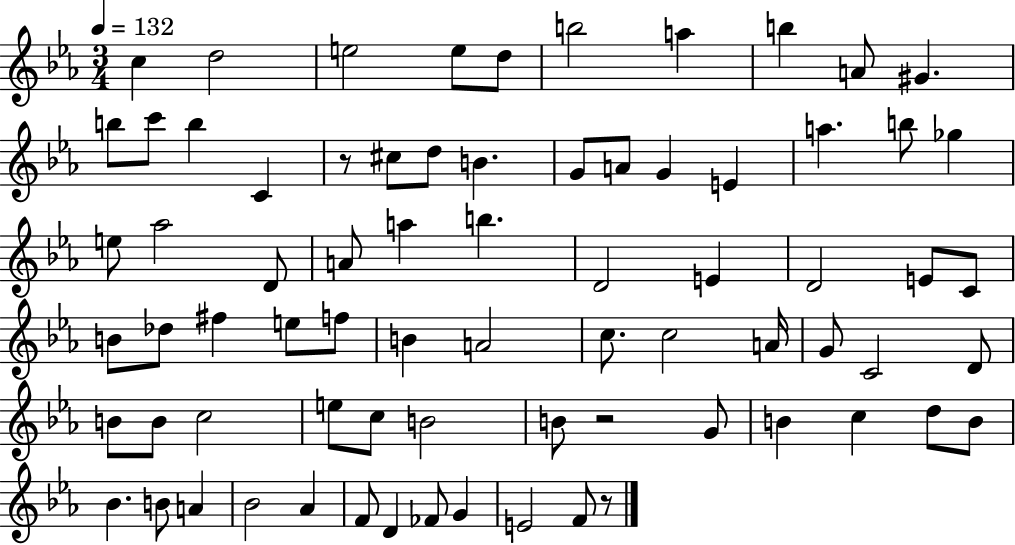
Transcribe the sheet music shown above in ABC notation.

X:1
T:
M:3/4
L:1/8
Q:1/4=132
K:Eb
c2 d4 | =e4 =e d | =b4 =a2 | =b2 =A ^G3 |
=b c' =b2 C2 | z ^c d =B3 | G =A G2 =E2 | =a3 =b _g2 |
=e a4 D | =A =a2 =b3 | D4 =E2 | D4 =E C |
=B _d ^f2 =e =f | =B2 =A4 | c3/2 c4 =A/2 | G C4 D |
=B =B c4 | =e c =B4 | =B z4 G | =B2 c2 d =B |
B3 =B =A2 | B4 A2 | F D2 _F G2 | =E4 F z |]